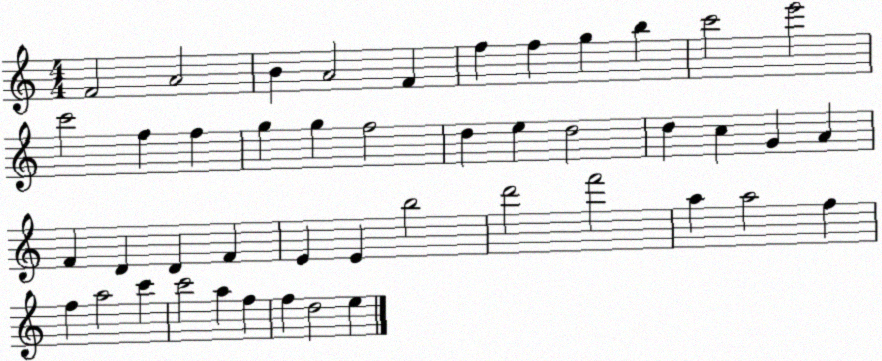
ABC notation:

X:1
T:
M:4/4
L:1/8
K:C
F4 A4 | B2 A4 F2 | f2 f2 g2 b2 | c'4 e'4 |
c'4 f2 f2 | g2 g2 f4 | d2 e2 d4 | d2 c2 G2 A2 |
F2 D2 D2 F2 | E2 E2 b4 | d'4 f'4 | a2 a4 f2 |
f2 a4 c'2 | c'4 a2 f2 | f2 d4 e2 |]